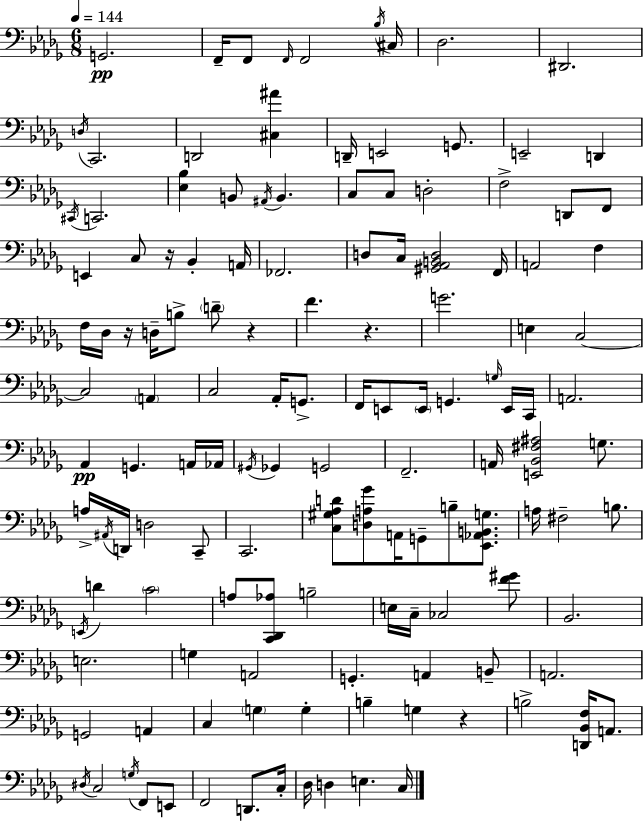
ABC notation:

X:1
T:
M:6/8
L:1/8
Q:1/4=144
K:Bbm clef=bass
!pp!=G,,6 | !tenuto!F,,/2 F,, {F,,/2} F,,4 {/B,/2} ^C,/2 | D,6 | ^D,,6 |
{/=D,/2} C,,6 | =D,,4 [^C,^A]2 | !tenuto!=D,,/2 =E,,4 =G,,3/2 | !tenuto!=E,,4 =D,,2 |
{/^C,,/2} =C,,6 | [E,B,]2 =B,, {/^A,,/2} =B,,3 | C, C, .=D,4 | !accent!F,4 =D,, F,, |
=E,,2 C, z/2 .B,,2 =A,,/2 | _F,,6 | =D, C,/2 [^G,,A,,=B,,=D,]4 F,,/2 | =A,,4 F,2 |
F,/2 D,/2 z/2 !tenuto!=D,/2 !accent!=B, !tenuto!=D z2 | F3 z3 | =G6 | =E,2 C,4- |
C,4 =A,,2 | C,4 .A,,/2 !accent!=G,,3/2 | F,,/2 =E,, =E,,/2 =G,,3 {=G,/2} =E,,/2 C,,/2 | =A,,6 |
!pp!A,,2 =G,,3 =A,,/2 _A,,/2 | {/^G,,/2} _G,,2 =G,,4 | !tenuto!F,,6 | =A,,/2 [=E,,B,,^F,^A,]4 =G,3/2 |
!accent!=A,/2 {/^A,,/2} =D,,/2 =D,4 !tenuto!C,, | C,,6 | [C,^G,A,=D] [=D,=A,_G] =A,,/2 !tenuto!=G,, !tenuto!=B, [E,,_A,,=B,,=G,]3/2 | =A,/2 !tenuto!^F,4 =B,3/2 |
{/=E,,/2} =D2 C4 | =A, [C,,D,,_A,] !tenuto!=B,4 | =E,/2 !tenuto!C,/2 _C,4 [F^G] | B,,6 |
=E,6 | =G,2 =A,,4 | .=G,,3 =A,,2 !tenuto!=B,, | =A,,6 |
=G,,4 =A,,2 | C,2 =G,2 .=G,2 | !tenuto!=B,2 =G,2 z2 | !accent!=B,4 [=D,,_B,,F,]/2 =A,,3/2 |
{/^D,/2} C,4 {/=G,/2} F,, =E,, | F,,4 =D,,3/2 .C,/2 | D,/2 =D,2 =E,3 C,/2 |]